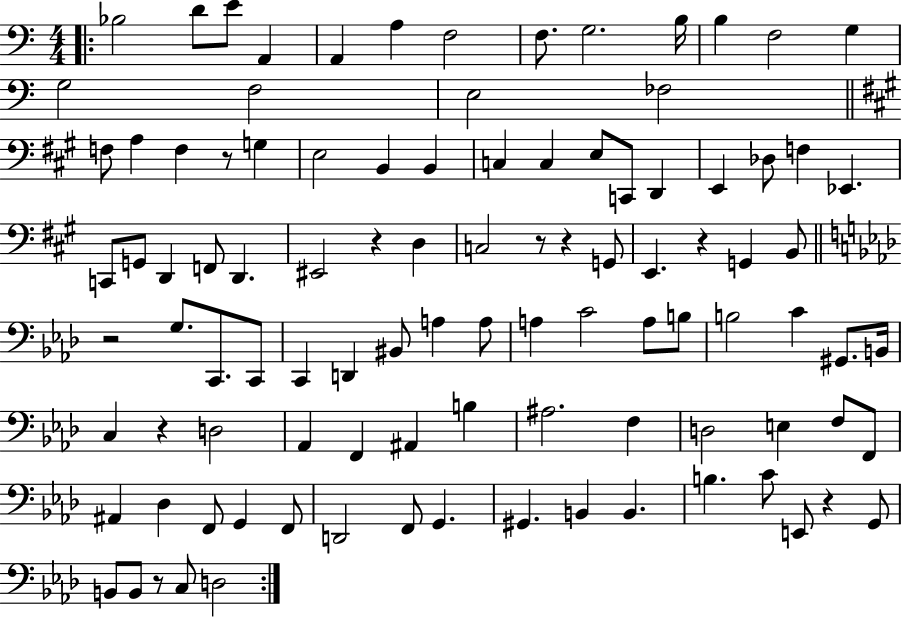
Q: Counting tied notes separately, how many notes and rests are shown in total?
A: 101